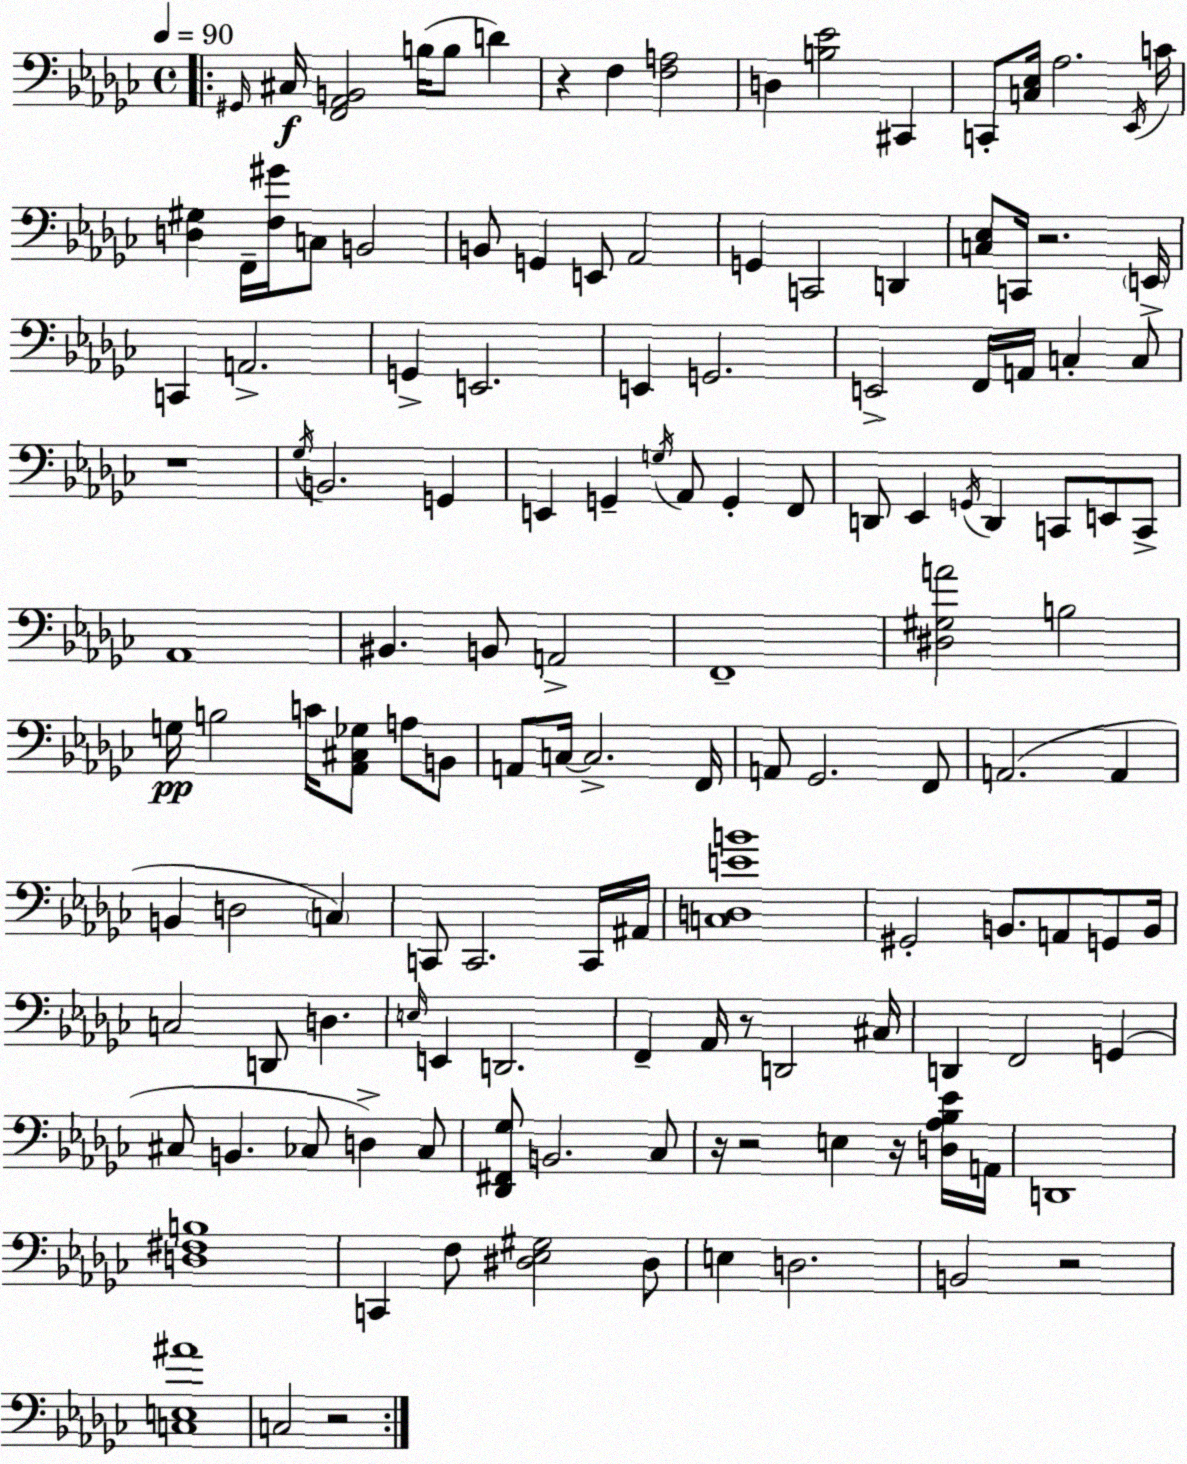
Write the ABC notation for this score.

X:1
T:
M:C
L:1/8
Q:1/4=90
K:Ebm clef=bass
|: {^G,,/2} !f!^C,/2 [F,,A,,=B,,]4 (=B,/2 =B, =D2) | z2 F,2 [F,=A,]4 | =D,2 [=B,E]4 ^C,,2 | .=C,, [=C,E,]/2 A,6 {/E,,/2} =C/2 |
[=D,^G,]2 !tenuto!F,,/2 [F,^G]/2 =C, =B,,4 | =B,, =G,,2 =E,, A,,4 | =G,,2 =C,,4 =D,,2 | [=C,E,] =C,,/2 z6 !accent!=E,,/2 |
=C,,2 !accent!=A,,6 | !accent!=G,,2 =E,,6 | =E,,2 =G,,6 | !accent!=E,,4 F,,/2 =A,,/2 .=C,2 =C, |
z8 | {/G,/2} =B,,6 =G,,2 | =E,,2 !tenuto!=G,,2 {/=G,/2} A,, .=G,,2 F,, | =D,, E,,2 {/=G,,/2} =D,,2 =C,, =E,, !accent!=C,, |
A,,8 | ^B,,3 =B,, !accent!=A,,4 | !tenuto!F,,8 | [^D,^G,=A]4 =B,4 |
!pp!=G,/2 =B,4 =C/2 [A,,^C,_G,] =A, =B,, | =A,, =C,/2- !accent!=C,6 F,,/2 | =A,, G,,6 F,, | (=A,,6 =A,,2 |
=B,,2 =D,4 =C,2) | =C,, =C,,6 =C,,/2 ^A,,/2 | [=C,=D,=E=B]8 | .^G,,4 =B,,3/2 =A,, =G,, =B,,/2 |
=C,4 =D,, =D,3 | {=E,/2} =E,,2 =D,,6 | !tenuto!F,,2 A,,/2 z =D,,4 ^C,/2 | =D,,2 F,,4 (=G,,2 |
^C, =B,,3 _C, !accent!=D,2) _C, | [D,,^F,,G,] =B,,6 C, | z/2 z4 =E,2 z/2 [=D,A,B,_E]/2 =A,,/2 | =D,,8 |
[=D,^F,=B,]8 | =C,,2 F, [^D,E,^G,]4 ^D, | =E,2 =D,6 | =B,,4 z4 |
[=C,=E,^A]8 | =C,4 z4 :|